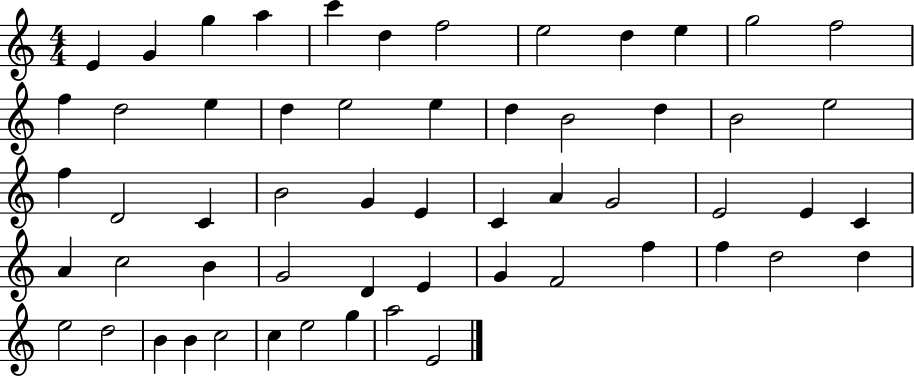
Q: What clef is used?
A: treble